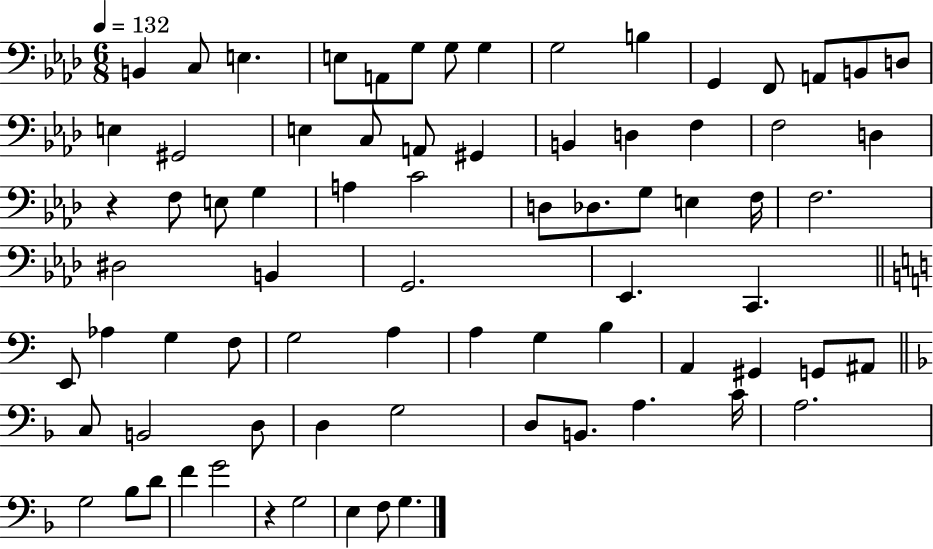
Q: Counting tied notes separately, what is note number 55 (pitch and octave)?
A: A#2